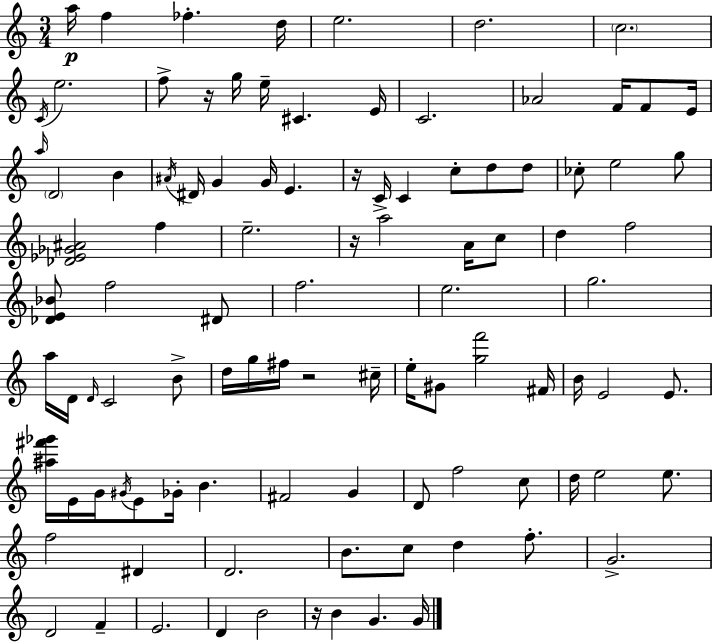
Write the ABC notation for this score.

X:1
T:
M:3/4
L:1/8
K:Am
!p!a/2 f2 ._f3 d/2 | e6 | d6 | c6 |
{/C/2} e6 | !accent!f z/2 g/2 !tenuto!e/2 ^C3 E/2 | C6 | _A4 F/2 F E/2 |
{a/2} D4 B2 | {/^A/2} ^D/2 G2 G/2 E3 | z/2 !accent!C/2 C2 .c d d | ._c e4 g |
[_D_E_G^A]4 f2 | !tenuto!e6 | z/2 a4 A/2 c | d2 f4 |
[_DE_B] f4 ^D | f6 | e6 | g6 |
a/2 D/2 {D/2} C4 !accent!B | d/2 g/2 ^f/2 z4 !tenuto!^c/2 | .e/2 ^G [=gf']4 ^F/2 | B/2 E4 E3/2 |
[^a^f'_g']/2 E/2 =G/2 {/^G/2} E ._G/2 B3 | ^F4 G2 | D f4 c | d/2 e4 e3/2 |
f4 ^D2 | D6 | B3/2 c d2 .f3/2 | !accent!G6 |
D4 !tenuto!F2 | E6 | D2 B4 | z/2 B2 G3 G/2 |]